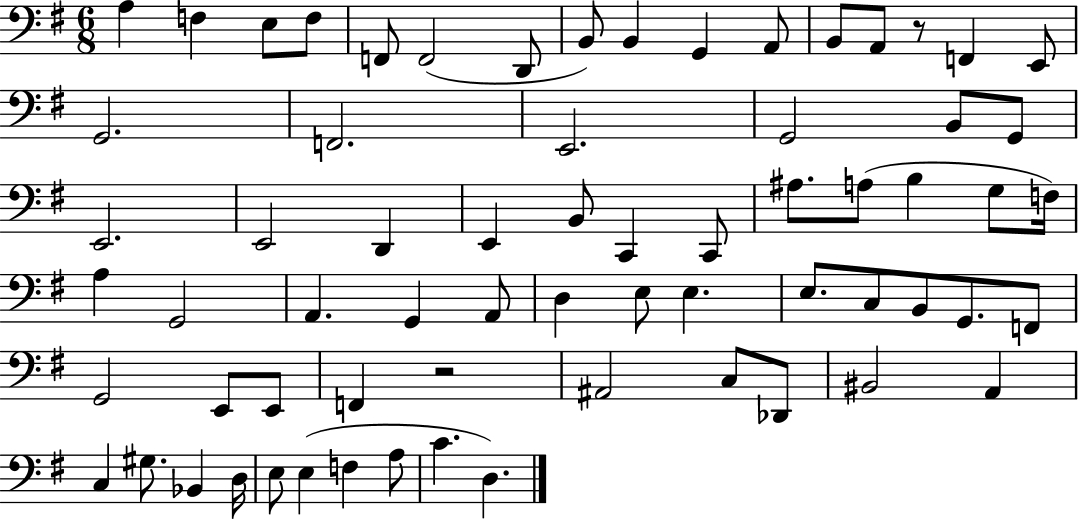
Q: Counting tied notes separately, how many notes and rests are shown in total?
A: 67